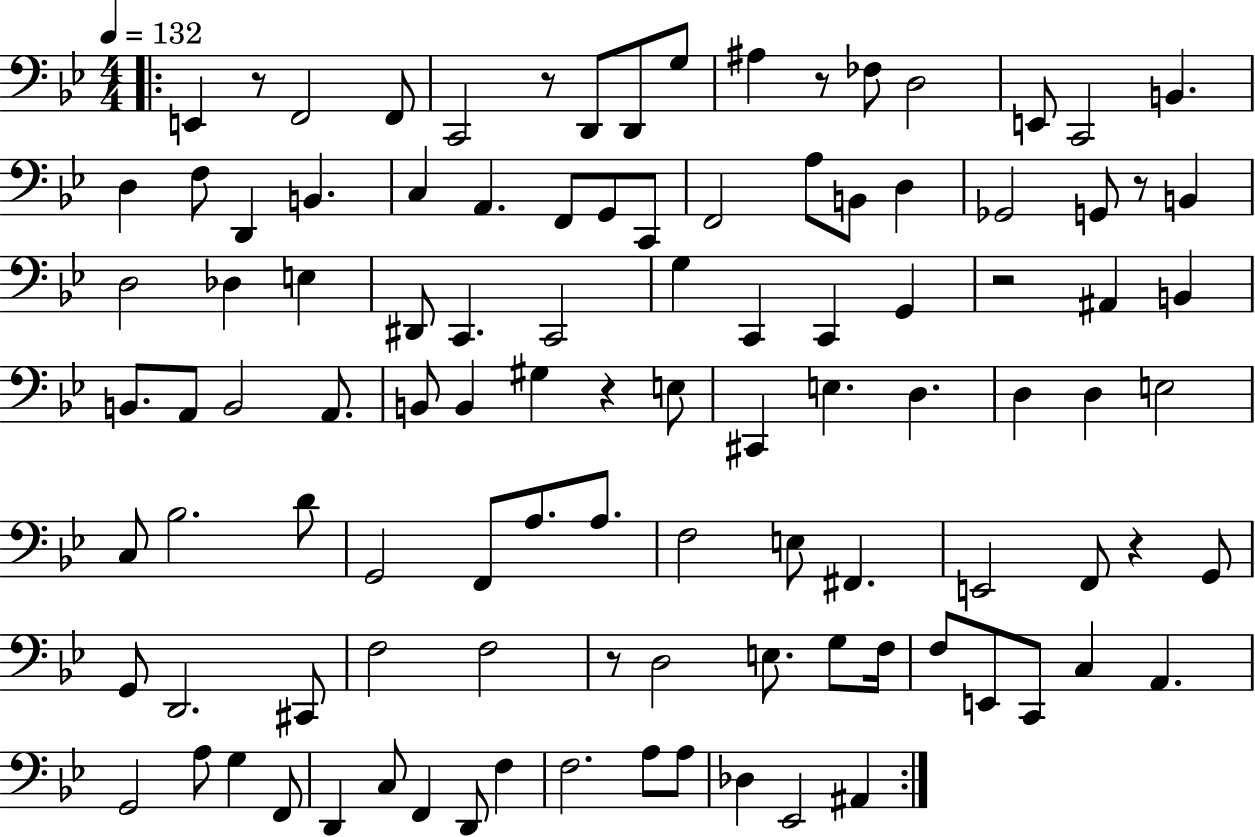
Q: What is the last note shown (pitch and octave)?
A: A#2